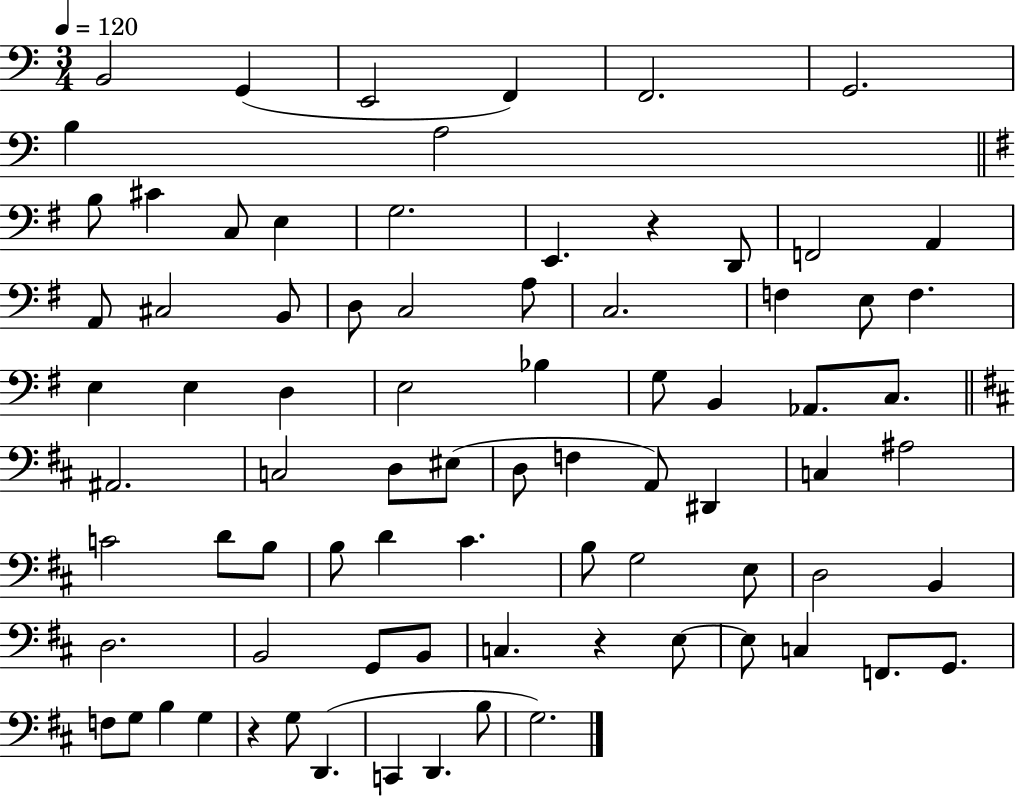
X:1
T:
M:3/4
L:1/8
Q:1/4=120
K:C clef=bass
B,,4 (G,,2 | E,,4 F,,2) | F,,6 | G,,6 |
B,2 A,4 ||
K:G clef=bass
B, ^C2 =C, E,2 | G,6 | E,,3 z2 D,, | =F,,4 A,,2 |
A,, ^C,4 B,, | D, C,4 A, | C,6 | =F,2 E, =F,3 |
E,2 E,2 D,2 | E,4 _B,2 | G, B,,2 _A,,3/2 C,3/2 ||
K:D clef=bass
^A,,6 | =C,4 D, (^E, | D, =F,2 A,,) ^D,,2 | =C,2 ^A,4 |
=C4 D B, | B, D2 C3 | B, G,4 E, | D,4 B,,2 |
D,6 | B,,4 G,, B,, | =C,3 z2 E,- | E, =C,2 =F,,3/2 G,,3/2 |
=F, G, B,2 G,2 | z2 G, (D,,3 | =C,,2 D,,3 B, | G,6) |]